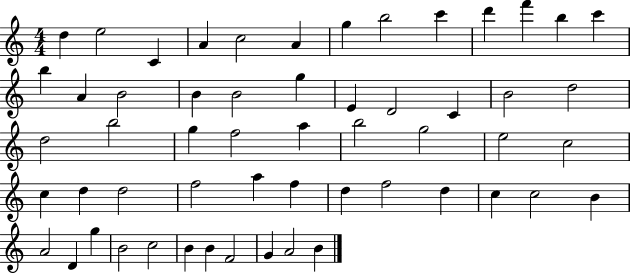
{
  \clef treble
  \numericTimeSignature
  \time 4/4
  \key c \major
  d''4 e''2 c'4 | a'4 c''2 a'4 | g''4 b''2 c'''4 | d'''4 f'''4 b''4 c'''4 | \break b''4 a'4 b'2 | b'4 b'2 g''4 | e'4 d'2 c'4 | b'2 d''2 | \break d''2 b''2 | g''4 f''2 a''4 | b''2 g''2 | e''2 c''2 | \break c''4 d''4 d''2 | f''2 a''4 f''4 | d''4 f''2 d''4 | c''4 c''2 b'4 | \break a'2 d'4 g''4 | b'2 c''2 | b'4 b'4 f'2 | g'4 a'2 b'4 | \break \bar "|."
}